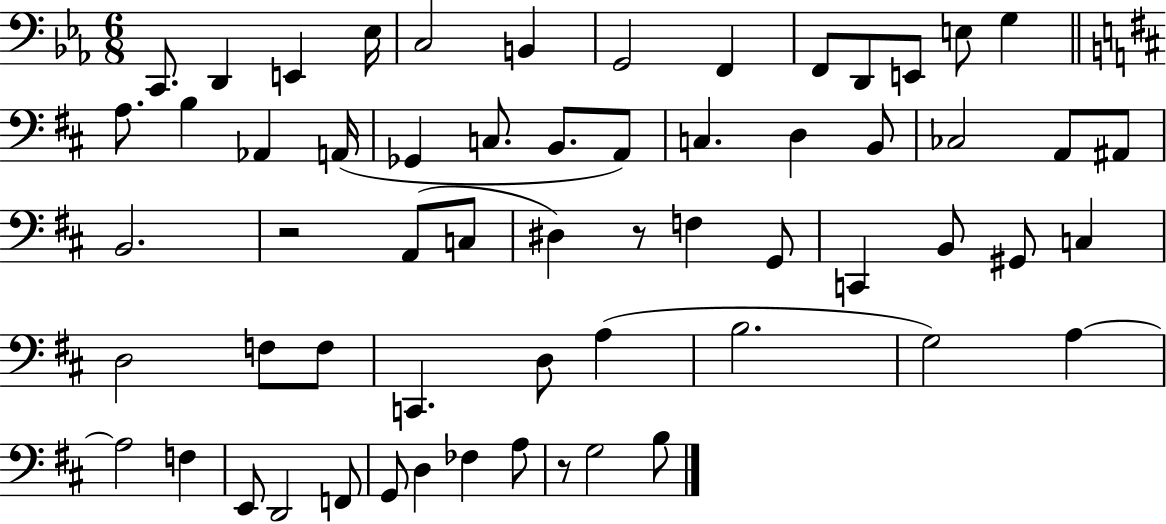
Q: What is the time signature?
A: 6/8